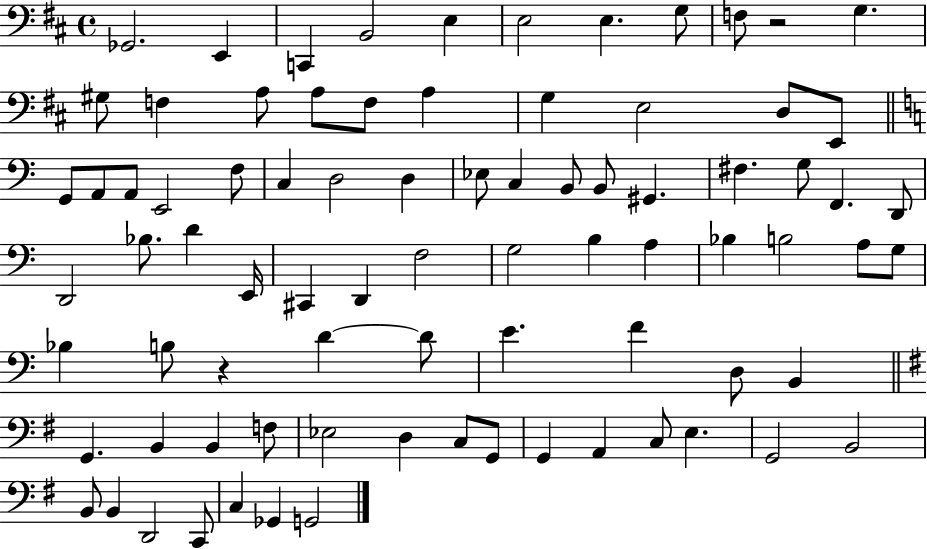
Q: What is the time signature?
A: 4/4